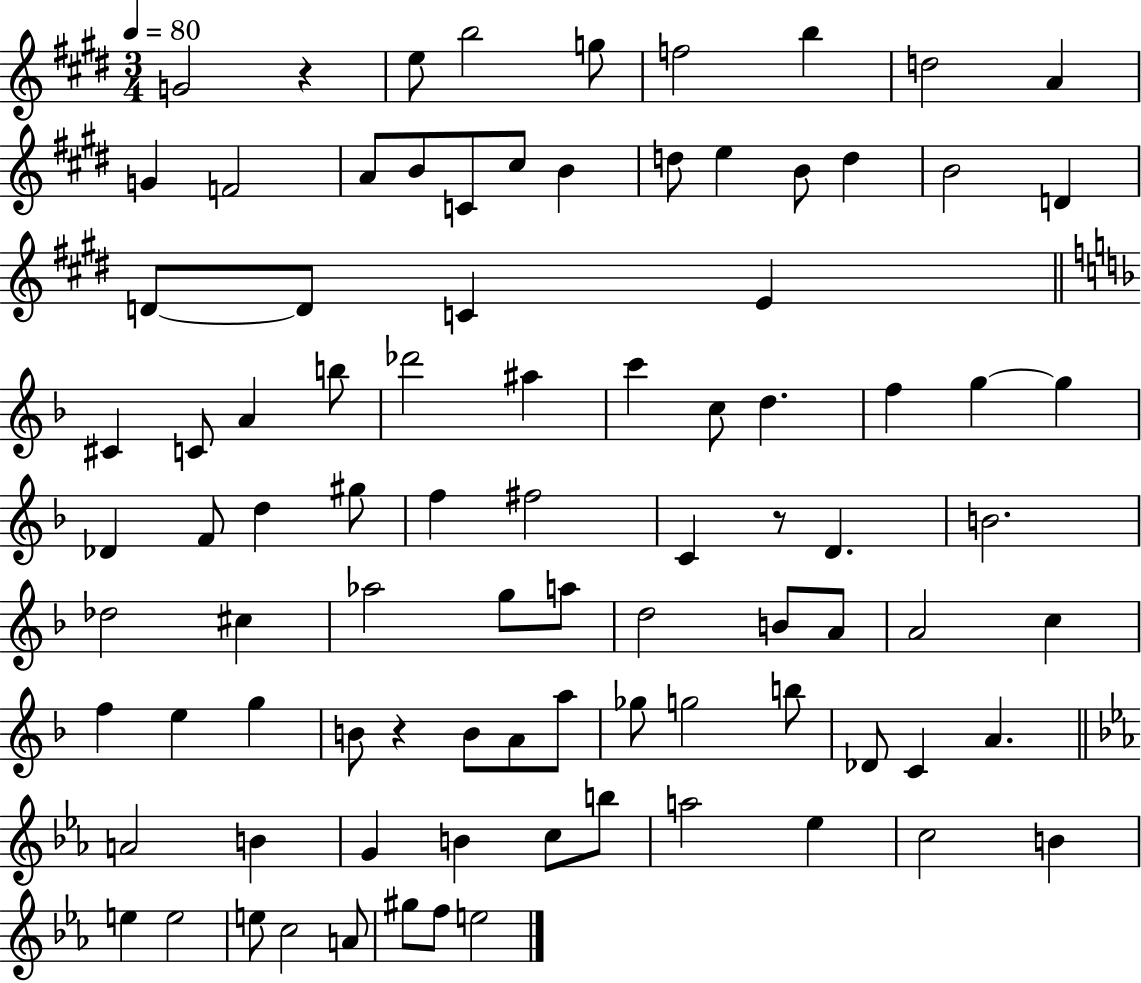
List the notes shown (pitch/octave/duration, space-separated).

G4/h R/q E5/e B5/h G5/e F5/h B5/q D5/h A4/q G4/q F4/h A4/e B4/e C4/e C#5/e B4/q D5/e E5/q B4/e D5/q B4/h D4/q D4/e D4/e C4/q E4/q C#4/q C4/e A4/q B5/e Db6/h A#5/q C6/q C5/e D5/q. F5/q G5/q G5/q Db4/q F4/e D5/q G#5/e F5/q F#5/h C4/q R/e D4/q. B4/h. Db5/h C#5/q Ab5/h G5/e A5/e D5/h B4/e A4/e A4/h C5/q F5/q E5/q G5/q B4/e R/q B4/e A4/e A5/e Gb5/e G5/h B5/e Db4/e C4/q A4/q. A4/h B4/q G4/q B4/q C5/e B5/e A5/h Eb5/q C5/h B4/q E5/q E5/h E5/e C5/h A4/e G#5/e F5/e E5/h